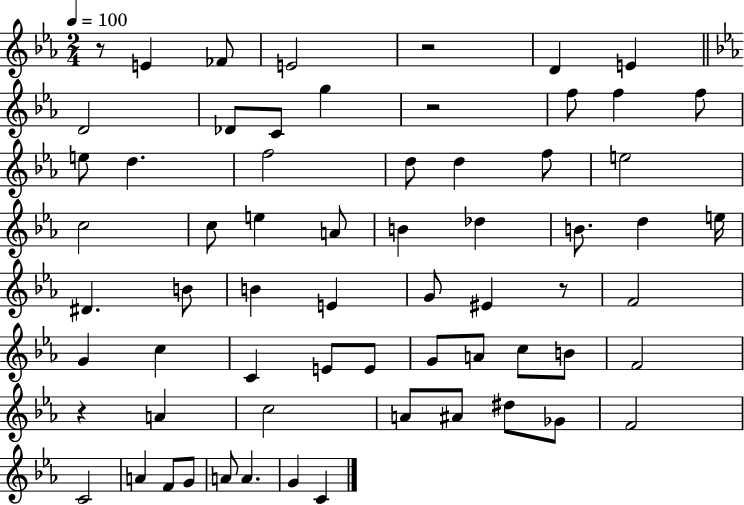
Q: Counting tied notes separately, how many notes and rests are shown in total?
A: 65